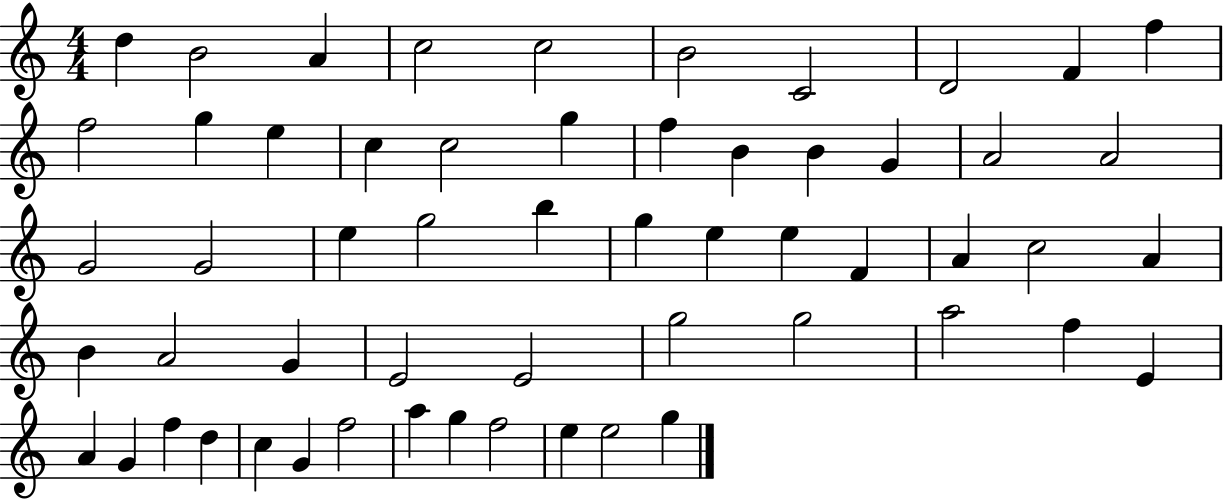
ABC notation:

X:1
T:
M:4/4
L:1/8
K:C
d2 B4 A2 | c4 c4 | B4 C4 | D4 F2 f2 |
f4 g2 e2 | c2 c4 g2 | f2 B2 B2 G2 | A4 A4 |
G4 G4 | e2 g4 b2 | g2 e2 e2 F2 | A2 c4 A2 |
B2 A4 G2 | E4 E4 | g4 g4 | a4 f2 E2 |
A2 G2 f2 d2 | c2 G2 f4 | a2 g2 f4 | e2 e4 g2 |]